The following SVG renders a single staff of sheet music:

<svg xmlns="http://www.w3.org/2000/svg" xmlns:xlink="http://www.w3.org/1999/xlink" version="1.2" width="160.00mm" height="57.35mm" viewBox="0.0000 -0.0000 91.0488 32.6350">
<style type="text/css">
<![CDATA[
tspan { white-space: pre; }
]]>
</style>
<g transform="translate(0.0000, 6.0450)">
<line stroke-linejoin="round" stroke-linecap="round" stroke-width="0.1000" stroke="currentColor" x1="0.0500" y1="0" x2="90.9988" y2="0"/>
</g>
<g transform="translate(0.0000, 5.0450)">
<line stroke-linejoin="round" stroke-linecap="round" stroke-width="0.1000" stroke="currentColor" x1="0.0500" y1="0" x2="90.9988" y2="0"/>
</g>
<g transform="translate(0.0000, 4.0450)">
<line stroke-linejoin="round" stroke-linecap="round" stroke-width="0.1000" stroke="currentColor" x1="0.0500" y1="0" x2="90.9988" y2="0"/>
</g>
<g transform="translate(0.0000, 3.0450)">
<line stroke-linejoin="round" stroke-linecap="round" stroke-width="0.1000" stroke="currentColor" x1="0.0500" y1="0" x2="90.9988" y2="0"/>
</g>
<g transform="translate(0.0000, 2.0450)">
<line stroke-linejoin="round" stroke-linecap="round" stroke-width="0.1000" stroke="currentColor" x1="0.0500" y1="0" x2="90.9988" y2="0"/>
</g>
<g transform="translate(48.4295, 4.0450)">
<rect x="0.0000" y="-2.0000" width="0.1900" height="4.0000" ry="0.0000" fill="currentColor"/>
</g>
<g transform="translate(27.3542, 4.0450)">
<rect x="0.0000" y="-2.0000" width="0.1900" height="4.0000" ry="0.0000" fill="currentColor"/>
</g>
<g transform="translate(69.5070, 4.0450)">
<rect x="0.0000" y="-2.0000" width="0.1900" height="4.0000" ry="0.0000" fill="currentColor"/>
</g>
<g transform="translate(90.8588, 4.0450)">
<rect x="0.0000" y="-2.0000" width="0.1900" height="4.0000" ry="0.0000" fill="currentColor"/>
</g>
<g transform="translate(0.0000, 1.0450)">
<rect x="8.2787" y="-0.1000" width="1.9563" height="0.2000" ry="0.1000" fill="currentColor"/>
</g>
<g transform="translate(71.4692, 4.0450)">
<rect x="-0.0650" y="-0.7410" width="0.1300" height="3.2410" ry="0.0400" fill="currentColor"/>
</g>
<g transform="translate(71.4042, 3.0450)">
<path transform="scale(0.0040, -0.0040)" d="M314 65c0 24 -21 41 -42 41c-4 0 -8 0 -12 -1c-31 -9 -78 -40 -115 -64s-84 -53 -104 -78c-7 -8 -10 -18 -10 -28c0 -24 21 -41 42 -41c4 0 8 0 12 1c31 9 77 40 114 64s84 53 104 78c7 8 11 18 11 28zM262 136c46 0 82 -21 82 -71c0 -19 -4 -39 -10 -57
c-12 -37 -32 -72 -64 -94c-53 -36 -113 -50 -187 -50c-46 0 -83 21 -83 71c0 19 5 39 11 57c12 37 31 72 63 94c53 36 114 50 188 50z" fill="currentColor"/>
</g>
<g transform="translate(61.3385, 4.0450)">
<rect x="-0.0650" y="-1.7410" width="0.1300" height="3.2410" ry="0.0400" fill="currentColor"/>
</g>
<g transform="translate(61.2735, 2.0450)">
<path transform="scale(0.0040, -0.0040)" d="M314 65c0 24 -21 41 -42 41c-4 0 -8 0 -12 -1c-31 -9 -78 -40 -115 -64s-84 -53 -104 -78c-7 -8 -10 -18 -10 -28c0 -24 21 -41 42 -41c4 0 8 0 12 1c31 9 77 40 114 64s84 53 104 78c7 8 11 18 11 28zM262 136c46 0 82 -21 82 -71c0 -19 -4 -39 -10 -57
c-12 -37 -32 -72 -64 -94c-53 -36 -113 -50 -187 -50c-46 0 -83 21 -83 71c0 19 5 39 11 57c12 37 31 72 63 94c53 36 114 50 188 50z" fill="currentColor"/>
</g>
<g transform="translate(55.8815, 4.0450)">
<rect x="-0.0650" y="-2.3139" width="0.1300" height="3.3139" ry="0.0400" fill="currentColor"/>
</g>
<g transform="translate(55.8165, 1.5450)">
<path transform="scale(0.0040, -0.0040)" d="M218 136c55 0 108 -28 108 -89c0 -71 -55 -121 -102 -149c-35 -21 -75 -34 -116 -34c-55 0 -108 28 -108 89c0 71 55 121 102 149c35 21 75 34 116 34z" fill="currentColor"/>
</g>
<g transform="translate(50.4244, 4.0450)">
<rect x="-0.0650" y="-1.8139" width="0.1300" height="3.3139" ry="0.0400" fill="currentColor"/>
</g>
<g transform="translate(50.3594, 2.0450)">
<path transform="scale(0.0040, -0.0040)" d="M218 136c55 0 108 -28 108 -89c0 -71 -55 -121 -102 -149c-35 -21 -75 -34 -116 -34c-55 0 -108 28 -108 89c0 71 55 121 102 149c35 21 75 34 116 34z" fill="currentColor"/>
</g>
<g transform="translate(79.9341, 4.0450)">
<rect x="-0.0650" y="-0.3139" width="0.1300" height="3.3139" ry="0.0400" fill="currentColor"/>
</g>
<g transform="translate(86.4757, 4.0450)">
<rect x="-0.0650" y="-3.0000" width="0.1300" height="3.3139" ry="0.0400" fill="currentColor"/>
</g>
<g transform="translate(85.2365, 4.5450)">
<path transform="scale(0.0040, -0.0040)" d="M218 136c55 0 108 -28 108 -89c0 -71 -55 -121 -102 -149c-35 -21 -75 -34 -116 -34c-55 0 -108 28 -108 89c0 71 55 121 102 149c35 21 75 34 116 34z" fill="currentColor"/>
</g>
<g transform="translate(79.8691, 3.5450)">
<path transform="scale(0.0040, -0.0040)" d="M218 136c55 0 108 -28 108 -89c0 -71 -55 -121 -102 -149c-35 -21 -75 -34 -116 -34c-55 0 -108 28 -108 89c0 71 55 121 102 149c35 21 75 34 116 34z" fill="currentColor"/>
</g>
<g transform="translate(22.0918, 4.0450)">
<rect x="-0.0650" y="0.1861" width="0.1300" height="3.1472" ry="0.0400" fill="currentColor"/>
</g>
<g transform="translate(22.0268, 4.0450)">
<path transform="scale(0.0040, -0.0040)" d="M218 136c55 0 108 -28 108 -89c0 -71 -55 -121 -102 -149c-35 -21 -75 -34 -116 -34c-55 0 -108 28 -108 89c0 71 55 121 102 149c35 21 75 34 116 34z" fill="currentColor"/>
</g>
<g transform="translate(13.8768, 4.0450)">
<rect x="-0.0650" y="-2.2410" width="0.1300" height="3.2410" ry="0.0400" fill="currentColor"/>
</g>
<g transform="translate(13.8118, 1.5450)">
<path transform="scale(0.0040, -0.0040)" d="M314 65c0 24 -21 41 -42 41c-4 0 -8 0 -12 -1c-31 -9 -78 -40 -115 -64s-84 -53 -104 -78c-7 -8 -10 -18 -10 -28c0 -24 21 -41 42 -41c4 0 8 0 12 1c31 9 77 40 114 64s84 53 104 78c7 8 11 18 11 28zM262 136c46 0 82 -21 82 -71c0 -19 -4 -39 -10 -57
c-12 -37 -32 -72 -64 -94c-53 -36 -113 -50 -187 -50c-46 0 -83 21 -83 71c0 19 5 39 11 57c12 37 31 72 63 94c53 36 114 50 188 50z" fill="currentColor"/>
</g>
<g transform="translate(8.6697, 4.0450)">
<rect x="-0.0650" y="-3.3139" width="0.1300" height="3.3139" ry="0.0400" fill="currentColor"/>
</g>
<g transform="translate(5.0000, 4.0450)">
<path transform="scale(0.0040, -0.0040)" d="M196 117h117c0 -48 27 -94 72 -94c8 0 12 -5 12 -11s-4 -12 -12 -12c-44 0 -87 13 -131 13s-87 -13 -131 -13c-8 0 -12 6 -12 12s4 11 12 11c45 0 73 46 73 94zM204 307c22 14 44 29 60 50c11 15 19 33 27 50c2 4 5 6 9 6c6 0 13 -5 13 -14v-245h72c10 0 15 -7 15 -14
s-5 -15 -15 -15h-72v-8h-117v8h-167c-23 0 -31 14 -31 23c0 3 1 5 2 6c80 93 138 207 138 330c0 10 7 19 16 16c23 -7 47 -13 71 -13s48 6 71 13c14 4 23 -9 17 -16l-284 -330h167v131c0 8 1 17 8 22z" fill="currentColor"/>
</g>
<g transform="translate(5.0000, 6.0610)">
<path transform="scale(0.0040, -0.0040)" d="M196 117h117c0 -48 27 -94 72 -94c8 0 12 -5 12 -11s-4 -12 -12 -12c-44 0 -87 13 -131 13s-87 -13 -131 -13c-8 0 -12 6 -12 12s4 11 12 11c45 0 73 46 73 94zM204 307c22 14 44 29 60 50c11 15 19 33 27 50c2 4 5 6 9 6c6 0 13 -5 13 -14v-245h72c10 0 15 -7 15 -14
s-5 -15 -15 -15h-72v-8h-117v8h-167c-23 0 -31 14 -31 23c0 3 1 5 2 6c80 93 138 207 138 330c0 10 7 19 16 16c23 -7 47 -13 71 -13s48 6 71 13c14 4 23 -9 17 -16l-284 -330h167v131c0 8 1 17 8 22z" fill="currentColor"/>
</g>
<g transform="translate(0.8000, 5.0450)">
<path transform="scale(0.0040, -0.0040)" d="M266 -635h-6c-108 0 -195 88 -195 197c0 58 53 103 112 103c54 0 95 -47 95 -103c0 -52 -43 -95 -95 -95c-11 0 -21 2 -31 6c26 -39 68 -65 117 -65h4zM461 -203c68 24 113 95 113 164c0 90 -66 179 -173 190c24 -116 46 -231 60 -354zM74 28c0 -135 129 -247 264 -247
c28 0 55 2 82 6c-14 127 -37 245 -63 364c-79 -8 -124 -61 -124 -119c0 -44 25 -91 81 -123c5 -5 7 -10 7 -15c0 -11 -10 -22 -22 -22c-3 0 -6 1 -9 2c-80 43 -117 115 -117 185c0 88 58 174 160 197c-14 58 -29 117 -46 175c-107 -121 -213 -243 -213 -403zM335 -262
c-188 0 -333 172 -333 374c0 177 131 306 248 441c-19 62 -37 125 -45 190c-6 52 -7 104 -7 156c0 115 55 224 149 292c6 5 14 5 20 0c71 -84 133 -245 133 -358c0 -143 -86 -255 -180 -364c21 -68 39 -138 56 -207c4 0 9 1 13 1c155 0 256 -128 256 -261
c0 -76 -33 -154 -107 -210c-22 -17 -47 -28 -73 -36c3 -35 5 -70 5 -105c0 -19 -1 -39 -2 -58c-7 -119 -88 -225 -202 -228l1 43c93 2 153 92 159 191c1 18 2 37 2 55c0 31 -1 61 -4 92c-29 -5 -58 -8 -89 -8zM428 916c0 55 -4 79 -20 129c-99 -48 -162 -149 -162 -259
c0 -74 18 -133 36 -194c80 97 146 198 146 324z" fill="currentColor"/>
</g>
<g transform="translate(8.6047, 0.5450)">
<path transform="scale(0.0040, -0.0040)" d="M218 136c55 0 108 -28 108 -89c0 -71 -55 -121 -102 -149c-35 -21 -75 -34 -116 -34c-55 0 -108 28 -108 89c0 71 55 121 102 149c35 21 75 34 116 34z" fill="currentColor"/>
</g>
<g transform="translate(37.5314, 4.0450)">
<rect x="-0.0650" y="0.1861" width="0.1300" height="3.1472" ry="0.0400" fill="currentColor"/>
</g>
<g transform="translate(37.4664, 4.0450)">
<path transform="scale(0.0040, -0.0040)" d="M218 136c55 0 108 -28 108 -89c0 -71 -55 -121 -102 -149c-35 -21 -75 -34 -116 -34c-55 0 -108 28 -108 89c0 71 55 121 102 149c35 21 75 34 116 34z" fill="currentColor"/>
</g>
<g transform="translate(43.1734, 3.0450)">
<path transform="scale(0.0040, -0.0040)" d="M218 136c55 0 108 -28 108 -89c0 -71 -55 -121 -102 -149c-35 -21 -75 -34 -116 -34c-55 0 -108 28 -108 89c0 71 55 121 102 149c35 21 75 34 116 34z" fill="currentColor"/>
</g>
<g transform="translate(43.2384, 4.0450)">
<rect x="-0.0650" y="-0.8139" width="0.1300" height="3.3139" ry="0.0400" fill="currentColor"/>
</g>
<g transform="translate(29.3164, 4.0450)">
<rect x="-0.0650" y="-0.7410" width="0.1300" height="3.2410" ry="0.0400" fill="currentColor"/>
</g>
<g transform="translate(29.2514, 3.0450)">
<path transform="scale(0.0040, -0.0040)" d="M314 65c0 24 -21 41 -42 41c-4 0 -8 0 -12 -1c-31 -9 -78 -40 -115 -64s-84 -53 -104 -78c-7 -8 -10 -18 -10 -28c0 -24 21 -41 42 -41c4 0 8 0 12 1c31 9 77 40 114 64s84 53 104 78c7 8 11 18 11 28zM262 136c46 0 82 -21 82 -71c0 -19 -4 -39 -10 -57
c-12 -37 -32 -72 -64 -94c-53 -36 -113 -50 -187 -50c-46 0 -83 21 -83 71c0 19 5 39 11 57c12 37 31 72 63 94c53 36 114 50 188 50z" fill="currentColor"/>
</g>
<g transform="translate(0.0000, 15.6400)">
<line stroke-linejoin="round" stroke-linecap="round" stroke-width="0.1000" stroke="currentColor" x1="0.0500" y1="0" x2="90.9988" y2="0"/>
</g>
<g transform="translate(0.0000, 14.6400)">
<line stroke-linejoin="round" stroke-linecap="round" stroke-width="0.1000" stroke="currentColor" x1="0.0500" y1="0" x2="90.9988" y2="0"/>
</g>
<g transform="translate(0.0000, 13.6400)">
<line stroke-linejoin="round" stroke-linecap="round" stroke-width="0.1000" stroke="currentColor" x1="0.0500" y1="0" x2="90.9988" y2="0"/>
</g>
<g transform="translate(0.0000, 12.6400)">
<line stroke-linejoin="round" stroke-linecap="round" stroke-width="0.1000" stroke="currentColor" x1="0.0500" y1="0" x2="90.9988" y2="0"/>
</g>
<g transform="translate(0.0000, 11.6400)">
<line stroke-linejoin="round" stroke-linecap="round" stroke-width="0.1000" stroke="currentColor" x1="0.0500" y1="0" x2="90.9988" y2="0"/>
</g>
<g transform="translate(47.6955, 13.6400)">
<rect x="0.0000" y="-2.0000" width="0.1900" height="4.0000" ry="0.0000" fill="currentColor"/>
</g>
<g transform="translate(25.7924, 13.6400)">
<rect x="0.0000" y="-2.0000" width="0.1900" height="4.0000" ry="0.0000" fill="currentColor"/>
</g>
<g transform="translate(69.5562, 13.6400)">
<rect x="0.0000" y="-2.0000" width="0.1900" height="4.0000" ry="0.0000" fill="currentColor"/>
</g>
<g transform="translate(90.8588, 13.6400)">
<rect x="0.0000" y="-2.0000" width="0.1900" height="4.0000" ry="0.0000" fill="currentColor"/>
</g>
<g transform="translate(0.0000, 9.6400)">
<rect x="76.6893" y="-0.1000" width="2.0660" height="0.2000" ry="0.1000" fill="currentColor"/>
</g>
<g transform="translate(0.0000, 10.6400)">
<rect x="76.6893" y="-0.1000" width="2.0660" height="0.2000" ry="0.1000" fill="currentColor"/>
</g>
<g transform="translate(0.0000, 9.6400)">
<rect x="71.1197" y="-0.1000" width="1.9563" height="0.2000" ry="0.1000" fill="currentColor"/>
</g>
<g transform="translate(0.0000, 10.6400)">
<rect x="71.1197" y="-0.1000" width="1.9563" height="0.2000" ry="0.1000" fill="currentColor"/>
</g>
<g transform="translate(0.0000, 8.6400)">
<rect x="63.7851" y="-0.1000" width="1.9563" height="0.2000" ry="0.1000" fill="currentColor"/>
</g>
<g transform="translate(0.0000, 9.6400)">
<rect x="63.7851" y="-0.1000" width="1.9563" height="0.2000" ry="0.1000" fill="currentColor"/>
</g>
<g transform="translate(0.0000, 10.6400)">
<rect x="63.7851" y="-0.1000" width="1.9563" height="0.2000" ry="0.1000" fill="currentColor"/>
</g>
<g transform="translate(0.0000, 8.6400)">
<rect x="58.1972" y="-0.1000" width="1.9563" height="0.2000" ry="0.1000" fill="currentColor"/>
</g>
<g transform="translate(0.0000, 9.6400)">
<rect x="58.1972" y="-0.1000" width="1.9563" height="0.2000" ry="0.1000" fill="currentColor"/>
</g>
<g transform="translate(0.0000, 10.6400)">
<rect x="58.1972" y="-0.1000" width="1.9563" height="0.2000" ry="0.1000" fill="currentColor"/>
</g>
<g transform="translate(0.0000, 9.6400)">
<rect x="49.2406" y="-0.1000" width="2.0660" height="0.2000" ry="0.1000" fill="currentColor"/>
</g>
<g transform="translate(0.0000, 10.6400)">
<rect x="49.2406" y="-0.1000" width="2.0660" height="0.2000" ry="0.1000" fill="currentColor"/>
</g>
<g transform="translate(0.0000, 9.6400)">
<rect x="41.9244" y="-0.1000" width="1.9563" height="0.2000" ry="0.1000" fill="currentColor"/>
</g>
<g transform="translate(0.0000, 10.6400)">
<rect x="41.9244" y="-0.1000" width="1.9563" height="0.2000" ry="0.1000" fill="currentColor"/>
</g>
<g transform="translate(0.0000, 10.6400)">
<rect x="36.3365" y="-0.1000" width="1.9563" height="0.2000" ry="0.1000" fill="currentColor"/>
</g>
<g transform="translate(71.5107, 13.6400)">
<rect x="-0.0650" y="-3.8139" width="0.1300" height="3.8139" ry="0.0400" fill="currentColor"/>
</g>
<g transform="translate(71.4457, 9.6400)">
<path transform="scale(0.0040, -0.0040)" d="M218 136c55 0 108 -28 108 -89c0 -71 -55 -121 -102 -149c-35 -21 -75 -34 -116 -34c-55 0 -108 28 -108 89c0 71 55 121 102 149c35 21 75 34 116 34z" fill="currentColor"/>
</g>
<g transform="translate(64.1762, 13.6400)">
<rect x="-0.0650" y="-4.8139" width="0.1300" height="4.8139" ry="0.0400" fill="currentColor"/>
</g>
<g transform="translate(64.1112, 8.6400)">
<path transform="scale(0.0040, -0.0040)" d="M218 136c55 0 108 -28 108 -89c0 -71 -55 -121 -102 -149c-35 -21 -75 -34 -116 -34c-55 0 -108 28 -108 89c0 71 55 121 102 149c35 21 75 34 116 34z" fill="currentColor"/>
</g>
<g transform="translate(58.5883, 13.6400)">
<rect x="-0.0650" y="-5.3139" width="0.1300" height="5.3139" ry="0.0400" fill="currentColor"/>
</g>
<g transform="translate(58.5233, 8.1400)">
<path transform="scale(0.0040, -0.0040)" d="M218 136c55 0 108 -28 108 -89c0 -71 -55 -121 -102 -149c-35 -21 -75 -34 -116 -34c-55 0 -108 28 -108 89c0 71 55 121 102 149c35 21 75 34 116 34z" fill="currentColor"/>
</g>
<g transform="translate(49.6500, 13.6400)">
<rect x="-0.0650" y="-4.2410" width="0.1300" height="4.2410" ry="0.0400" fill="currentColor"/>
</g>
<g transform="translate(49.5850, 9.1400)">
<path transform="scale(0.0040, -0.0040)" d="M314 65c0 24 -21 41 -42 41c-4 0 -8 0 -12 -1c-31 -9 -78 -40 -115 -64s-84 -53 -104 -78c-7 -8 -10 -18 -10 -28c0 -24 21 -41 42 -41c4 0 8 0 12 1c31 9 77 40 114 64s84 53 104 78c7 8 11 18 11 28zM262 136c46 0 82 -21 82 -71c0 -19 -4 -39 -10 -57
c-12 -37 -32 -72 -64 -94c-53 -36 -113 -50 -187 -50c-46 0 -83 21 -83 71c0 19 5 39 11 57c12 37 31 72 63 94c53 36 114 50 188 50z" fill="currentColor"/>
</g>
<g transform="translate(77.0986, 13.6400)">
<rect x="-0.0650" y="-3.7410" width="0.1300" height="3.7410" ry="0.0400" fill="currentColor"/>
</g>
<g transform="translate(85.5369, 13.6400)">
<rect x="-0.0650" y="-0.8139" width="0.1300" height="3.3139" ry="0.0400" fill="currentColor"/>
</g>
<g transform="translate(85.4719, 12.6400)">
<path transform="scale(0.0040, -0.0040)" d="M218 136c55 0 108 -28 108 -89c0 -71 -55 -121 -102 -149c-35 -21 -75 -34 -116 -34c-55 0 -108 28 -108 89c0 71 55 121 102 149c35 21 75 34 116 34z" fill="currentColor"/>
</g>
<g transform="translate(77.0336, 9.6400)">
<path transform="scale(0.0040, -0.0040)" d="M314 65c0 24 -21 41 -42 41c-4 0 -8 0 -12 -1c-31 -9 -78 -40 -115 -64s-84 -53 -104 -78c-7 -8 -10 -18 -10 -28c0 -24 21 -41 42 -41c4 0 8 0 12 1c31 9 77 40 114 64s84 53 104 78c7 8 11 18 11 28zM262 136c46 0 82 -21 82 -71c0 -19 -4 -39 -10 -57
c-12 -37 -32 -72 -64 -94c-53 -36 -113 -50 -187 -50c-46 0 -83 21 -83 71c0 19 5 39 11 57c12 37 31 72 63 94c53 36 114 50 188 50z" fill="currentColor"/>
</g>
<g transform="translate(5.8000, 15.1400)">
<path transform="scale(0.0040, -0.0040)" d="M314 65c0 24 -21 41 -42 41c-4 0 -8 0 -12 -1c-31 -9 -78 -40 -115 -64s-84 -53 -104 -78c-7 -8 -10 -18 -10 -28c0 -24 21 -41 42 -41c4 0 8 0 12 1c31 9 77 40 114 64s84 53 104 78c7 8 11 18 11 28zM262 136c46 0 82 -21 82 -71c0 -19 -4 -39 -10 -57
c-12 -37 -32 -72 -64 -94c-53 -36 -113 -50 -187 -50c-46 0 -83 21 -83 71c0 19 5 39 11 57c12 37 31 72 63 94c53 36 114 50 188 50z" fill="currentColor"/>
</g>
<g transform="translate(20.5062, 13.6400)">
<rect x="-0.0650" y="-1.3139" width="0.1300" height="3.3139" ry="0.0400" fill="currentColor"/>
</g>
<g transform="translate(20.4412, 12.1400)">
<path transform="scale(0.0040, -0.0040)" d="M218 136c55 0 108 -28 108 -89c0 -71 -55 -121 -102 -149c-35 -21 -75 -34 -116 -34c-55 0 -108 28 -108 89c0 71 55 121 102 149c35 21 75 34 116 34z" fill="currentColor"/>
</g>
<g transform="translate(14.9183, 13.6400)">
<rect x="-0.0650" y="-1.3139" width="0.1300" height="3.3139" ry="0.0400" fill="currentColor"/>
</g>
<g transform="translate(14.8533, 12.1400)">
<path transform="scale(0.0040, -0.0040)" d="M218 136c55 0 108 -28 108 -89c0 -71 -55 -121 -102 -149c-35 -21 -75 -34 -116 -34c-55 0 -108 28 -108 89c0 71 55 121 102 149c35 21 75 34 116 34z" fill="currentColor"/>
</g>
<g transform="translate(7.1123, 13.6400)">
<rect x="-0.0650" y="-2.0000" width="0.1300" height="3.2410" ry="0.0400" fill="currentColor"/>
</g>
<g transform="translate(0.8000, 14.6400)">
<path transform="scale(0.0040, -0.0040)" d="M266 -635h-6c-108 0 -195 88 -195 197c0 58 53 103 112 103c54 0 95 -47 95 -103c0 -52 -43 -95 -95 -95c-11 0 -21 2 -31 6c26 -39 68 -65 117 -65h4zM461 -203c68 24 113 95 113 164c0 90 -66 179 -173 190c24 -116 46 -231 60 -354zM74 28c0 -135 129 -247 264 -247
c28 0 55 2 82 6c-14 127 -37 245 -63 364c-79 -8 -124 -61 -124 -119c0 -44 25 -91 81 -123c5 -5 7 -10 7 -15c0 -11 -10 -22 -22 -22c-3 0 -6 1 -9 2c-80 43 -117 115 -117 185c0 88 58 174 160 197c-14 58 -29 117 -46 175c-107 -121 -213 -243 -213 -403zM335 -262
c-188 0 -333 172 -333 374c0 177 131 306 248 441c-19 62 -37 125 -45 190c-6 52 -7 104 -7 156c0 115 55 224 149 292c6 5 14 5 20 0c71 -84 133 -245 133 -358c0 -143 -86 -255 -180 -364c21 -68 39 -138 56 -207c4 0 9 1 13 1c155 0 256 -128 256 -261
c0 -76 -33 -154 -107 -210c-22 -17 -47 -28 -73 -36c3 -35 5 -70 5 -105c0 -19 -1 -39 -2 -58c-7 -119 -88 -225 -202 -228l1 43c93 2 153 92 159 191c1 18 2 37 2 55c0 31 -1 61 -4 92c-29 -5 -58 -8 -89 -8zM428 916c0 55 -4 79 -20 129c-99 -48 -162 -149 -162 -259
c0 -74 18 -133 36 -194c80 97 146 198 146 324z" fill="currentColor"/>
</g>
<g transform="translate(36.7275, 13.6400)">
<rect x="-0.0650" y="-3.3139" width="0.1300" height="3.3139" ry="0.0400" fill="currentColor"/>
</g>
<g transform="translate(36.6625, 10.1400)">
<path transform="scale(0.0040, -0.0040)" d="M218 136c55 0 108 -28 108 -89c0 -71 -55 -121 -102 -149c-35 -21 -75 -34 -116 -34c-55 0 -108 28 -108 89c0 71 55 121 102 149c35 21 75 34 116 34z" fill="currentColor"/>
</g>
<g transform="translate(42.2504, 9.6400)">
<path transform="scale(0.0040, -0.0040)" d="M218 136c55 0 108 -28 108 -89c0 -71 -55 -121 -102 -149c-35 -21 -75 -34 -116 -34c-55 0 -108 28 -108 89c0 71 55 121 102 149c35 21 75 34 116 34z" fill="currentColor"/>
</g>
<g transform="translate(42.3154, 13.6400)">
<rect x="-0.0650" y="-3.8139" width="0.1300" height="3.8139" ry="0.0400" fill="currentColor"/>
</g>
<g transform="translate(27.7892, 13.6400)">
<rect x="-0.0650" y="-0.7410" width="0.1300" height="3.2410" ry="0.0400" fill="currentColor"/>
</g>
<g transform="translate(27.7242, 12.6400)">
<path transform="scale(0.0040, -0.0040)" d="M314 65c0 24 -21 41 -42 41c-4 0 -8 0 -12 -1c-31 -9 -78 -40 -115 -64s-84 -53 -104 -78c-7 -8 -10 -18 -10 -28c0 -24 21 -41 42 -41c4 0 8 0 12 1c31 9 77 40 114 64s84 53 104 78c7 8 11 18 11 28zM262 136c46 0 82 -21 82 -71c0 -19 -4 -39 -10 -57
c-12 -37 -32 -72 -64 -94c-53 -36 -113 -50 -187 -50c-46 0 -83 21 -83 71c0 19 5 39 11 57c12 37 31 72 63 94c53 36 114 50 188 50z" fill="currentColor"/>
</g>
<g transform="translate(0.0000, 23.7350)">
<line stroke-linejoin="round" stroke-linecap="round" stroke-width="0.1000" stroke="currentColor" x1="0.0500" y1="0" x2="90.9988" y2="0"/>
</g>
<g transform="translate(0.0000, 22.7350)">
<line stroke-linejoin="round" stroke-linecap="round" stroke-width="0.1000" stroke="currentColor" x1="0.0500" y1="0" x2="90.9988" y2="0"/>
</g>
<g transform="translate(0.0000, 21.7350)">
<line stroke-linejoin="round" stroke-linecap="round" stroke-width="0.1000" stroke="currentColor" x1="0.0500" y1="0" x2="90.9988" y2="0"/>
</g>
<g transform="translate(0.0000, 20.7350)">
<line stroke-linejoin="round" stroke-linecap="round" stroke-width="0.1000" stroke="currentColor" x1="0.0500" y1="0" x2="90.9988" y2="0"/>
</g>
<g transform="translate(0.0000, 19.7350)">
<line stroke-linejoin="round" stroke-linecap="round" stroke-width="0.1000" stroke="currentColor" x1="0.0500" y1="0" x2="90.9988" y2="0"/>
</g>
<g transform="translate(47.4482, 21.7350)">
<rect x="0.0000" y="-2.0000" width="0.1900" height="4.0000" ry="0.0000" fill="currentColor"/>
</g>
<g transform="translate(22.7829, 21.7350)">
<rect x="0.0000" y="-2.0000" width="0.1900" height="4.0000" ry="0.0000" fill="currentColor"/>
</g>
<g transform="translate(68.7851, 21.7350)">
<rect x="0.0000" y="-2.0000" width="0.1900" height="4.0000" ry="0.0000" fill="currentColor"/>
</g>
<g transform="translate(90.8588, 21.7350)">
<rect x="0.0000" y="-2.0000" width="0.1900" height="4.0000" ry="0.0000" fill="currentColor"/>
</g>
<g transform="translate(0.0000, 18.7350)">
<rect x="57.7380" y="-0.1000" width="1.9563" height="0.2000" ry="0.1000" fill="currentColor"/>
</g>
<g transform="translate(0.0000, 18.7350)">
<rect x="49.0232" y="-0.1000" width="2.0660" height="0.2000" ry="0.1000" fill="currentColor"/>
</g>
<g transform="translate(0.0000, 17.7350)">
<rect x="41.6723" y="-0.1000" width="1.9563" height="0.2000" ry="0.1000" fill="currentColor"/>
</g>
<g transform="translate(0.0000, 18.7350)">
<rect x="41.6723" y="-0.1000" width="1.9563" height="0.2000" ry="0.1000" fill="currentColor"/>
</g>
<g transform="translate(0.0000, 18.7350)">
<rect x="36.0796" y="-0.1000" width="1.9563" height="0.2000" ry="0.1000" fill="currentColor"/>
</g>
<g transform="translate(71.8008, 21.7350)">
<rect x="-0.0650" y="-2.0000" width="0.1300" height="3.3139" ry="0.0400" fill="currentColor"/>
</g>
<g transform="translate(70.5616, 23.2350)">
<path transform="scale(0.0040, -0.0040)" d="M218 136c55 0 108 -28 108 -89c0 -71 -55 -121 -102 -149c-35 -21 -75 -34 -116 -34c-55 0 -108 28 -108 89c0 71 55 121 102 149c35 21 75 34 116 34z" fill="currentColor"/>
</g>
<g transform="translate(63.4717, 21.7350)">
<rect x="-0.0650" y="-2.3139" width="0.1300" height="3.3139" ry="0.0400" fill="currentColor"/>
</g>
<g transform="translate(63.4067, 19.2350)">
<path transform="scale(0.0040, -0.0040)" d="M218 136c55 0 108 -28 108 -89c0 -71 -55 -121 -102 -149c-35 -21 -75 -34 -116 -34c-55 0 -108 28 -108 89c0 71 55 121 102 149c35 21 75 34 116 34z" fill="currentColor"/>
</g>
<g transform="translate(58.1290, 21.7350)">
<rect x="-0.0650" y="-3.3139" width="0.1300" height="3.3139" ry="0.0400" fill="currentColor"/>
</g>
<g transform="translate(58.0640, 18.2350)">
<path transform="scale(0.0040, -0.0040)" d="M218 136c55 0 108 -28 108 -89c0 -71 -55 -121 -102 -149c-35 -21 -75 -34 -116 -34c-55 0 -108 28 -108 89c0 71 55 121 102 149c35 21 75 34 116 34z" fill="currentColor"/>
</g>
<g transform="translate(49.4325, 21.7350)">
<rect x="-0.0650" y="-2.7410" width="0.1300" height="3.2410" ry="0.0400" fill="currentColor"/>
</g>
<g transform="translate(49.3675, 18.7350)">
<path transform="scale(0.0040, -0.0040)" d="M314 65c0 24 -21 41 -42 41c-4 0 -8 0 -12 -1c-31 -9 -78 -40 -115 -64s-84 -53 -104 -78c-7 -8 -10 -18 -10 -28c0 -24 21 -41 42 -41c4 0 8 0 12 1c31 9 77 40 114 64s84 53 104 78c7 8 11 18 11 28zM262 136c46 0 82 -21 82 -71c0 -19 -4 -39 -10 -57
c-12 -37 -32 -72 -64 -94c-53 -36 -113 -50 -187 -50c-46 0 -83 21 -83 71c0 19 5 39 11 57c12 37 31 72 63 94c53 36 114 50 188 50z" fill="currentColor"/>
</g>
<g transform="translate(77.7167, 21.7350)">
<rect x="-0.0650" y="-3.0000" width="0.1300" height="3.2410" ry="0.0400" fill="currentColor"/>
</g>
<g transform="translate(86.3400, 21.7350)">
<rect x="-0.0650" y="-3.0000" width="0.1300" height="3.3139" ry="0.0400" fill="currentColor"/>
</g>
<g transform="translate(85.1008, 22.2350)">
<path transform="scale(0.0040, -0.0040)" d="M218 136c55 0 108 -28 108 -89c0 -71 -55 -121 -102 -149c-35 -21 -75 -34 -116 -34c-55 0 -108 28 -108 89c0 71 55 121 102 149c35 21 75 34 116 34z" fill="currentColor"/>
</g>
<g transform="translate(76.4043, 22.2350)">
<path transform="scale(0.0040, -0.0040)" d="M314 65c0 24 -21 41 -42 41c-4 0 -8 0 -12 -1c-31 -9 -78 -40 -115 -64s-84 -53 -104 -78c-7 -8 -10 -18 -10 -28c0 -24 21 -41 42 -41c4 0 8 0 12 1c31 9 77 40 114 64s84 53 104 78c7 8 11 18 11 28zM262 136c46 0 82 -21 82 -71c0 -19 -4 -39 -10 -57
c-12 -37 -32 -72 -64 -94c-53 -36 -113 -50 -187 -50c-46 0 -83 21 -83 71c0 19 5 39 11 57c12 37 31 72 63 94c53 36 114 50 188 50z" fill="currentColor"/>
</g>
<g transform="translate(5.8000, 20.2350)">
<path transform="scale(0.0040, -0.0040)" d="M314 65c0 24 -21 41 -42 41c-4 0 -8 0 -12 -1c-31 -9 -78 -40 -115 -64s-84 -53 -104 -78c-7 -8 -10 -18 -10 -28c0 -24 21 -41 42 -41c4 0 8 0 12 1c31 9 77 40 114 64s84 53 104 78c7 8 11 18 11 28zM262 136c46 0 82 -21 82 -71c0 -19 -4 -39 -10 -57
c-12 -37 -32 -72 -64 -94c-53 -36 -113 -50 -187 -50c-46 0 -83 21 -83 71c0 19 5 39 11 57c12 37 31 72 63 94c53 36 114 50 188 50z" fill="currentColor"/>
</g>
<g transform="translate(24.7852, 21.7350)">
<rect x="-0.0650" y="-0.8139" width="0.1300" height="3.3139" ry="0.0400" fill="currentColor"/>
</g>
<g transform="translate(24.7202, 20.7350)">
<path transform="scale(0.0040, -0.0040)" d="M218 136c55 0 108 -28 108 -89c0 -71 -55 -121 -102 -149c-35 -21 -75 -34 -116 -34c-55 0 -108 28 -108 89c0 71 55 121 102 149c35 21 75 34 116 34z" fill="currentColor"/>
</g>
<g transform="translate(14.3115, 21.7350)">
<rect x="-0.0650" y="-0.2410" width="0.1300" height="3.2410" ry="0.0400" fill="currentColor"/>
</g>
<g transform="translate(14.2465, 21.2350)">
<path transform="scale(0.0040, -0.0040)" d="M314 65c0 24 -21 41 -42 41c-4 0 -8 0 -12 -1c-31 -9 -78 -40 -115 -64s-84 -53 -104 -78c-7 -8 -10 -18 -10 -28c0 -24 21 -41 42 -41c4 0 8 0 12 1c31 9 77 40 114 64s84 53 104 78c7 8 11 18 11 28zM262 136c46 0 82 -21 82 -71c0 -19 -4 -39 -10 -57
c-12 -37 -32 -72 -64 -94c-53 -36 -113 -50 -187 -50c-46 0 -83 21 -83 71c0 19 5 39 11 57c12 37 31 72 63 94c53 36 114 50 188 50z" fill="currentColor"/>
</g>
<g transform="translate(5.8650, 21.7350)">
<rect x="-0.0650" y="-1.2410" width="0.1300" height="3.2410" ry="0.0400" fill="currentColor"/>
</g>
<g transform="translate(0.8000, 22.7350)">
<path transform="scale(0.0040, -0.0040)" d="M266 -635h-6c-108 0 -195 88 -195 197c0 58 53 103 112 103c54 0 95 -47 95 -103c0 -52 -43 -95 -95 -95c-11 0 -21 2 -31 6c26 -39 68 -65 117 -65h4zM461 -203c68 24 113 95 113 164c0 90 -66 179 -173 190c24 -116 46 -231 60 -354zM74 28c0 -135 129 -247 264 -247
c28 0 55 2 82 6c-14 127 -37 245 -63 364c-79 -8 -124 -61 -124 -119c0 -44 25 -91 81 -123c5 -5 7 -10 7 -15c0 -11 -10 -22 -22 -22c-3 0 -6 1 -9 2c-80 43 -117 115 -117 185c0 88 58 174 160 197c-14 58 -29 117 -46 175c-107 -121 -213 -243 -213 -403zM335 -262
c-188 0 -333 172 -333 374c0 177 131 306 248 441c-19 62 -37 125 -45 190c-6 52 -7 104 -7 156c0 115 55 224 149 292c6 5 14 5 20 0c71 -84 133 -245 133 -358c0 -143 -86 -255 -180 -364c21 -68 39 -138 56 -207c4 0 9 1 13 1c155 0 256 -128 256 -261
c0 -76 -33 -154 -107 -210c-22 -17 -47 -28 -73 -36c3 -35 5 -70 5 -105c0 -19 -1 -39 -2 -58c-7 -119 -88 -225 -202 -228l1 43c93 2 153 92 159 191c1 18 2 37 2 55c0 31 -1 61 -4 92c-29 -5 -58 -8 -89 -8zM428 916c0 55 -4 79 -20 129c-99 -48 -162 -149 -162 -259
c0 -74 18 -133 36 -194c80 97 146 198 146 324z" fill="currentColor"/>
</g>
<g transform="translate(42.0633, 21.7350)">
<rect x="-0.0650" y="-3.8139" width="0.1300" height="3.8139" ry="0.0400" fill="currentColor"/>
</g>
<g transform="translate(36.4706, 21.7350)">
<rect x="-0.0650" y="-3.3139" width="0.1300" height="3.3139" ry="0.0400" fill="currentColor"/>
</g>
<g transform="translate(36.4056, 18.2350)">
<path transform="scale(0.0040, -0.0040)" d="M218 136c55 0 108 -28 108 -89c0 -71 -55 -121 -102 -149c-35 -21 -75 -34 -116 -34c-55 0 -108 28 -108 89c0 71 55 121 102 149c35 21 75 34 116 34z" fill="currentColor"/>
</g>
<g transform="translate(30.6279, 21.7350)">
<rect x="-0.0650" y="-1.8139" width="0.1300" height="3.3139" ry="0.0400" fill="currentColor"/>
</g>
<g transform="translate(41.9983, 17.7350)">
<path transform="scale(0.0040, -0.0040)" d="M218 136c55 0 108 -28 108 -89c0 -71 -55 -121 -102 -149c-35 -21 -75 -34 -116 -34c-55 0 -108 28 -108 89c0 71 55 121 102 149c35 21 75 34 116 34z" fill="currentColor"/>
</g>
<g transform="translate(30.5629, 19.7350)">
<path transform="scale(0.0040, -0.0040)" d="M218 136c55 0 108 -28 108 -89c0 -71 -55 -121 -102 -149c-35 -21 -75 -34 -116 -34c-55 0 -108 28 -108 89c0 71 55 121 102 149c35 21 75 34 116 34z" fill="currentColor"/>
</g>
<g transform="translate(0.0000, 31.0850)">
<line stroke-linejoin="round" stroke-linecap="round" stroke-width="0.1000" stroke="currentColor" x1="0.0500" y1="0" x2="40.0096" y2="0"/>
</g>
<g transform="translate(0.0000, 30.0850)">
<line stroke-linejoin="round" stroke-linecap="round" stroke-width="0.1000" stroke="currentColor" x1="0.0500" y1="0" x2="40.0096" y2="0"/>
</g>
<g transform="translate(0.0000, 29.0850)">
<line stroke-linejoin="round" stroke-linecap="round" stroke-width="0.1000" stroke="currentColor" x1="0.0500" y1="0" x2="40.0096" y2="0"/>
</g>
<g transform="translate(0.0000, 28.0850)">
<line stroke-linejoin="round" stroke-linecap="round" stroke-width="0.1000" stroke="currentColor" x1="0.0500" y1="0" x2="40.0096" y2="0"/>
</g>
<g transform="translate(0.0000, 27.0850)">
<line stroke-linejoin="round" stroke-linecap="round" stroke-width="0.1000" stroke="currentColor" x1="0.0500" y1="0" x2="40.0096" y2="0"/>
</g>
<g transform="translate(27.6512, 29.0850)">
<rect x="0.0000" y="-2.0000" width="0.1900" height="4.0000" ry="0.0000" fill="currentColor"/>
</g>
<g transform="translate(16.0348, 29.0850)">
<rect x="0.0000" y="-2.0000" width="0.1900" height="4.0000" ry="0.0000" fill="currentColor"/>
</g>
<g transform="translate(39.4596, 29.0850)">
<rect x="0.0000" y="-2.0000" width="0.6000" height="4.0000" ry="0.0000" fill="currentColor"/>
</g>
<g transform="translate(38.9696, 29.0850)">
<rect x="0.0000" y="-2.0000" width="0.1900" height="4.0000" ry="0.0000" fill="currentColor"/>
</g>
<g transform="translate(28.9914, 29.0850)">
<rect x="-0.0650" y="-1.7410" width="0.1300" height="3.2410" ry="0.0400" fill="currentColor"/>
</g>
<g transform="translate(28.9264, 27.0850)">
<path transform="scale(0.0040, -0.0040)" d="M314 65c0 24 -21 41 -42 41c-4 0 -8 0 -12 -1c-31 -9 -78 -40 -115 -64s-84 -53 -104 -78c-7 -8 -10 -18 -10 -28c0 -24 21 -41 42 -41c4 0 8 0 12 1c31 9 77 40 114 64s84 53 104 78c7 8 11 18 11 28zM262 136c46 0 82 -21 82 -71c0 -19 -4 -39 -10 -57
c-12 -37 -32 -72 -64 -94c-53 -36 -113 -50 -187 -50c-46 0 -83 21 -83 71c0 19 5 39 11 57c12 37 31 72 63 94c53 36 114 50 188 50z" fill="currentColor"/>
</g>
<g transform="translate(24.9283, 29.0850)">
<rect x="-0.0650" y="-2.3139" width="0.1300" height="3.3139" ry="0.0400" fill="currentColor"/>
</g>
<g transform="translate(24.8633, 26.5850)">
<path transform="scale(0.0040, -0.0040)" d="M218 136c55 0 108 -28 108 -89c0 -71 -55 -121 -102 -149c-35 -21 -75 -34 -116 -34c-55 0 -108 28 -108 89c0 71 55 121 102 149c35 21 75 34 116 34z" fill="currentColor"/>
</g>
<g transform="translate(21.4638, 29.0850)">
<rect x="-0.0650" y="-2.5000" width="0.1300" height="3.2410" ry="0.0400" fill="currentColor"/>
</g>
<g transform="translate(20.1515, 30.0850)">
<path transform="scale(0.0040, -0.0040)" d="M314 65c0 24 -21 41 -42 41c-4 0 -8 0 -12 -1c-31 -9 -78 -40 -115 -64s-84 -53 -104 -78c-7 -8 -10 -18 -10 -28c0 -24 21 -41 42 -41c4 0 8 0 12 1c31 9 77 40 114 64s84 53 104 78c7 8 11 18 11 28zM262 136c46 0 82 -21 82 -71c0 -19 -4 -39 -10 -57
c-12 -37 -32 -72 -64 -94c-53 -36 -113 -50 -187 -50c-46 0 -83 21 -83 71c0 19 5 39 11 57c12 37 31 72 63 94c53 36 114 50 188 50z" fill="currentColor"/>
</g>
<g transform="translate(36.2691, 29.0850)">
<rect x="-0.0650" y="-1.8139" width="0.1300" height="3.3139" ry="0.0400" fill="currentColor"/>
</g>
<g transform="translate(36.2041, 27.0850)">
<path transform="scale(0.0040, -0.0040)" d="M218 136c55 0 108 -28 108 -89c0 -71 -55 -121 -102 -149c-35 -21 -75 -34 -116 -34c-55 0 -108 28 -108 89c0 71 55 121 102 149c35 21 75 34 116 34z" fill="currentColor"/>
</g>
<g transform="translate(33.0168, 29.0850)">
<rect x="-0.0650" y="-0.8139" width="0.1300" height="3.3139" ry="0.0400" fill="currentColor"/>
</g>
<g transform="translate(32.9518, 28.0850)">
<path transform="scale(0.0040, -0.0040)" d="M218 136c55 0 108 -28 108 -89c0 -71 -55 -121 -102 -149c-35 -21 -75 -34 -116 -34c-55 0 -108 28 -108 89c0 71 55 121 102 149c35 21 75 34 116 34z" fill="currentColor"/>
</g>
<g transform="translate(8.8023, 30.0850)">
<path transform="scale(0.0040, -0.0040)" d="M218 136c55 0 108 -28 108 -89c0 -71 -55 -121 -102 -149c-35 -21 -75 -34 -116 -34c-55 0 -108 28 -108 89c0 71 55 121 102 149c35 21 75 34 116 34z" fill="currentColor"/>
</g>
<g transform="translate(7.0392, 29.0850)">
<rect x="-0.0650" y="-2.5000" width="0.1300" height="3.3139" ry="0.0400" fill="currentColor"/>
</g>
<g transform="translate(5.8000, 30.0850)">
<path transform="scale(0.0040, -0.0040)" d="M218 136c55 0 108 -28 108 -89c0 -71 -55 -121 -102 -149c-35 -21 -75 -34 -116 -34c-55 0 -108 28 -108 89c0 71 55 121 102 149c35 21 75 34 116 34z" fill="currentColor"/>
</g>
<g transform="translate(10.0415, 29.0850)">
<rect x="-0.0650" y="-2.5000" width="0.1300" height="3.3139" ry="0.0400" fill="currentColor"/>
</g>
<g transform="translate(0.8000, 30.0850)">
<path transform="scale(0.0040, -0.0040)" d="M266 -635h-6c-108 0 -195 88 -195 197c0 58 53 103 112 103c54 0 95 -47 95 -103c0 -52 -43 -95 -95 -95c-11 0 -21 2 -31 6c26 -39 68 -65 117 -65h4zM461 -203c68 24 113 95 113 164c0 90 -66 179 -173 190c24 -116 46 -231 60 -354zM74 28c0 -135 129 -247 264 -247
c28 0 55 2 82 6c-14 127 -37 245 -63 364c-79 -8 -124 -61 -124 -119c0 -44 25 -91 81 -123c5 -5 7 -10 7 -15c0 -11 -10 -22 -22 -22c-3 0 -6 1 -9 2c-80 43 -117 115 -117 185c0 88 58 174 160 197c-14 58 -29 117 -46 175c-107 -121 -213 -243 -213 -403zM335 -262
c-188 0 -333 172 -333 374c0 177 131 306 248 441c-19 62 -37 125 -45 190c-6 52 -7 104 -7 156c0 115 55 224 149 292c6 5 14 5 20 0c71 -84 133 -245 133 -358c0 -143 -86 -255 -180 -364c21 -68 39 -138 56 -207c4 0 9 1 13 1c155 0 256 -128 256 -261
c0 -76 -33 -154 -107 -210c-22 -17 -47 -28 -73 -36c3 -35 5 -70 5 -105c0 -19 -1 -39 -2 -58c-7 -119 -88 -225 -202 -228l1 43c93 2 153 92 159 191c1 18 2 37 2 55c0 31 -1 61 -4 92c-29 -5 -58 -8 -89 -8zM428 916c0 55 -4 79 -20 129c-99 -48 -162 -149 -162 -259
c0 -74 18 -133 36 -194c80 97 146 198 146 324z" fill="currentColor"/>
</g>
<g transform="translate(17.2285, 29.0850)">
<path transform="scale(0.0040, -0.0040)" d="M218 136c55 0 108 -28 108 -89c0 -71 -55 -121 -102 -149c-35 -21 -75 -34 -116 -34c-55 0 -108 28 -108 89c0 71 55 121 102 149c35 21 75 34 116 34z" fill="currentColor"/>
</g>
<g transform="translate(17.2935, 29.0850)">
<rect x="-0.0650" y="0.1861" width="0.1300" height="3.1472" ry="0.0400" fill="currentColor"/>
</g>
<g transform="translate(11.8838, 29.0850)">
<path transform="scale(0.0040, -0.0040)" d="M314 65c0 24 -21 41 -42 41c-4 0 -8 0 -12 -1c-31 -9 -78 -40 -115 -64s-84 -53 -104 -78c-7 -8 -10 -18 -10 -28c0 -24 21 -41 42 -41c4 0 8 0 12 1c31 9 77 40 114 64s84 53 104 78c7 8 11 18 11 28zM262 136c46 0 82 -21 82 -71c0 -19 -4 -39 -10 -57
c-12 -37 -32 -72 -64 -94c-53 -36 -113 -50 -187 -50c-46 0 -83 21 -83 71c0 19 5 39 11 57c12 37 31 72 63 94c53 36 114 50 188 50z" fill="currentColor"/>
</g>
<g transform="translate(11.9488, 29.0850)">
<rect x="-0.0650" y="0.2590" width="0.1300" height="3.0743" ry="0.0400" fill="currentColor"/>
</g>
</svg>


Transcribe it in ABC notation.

X:1
T:
M:4/4
L:1/8
K:C
b2 g4 B2 | d4 B2 d2 | f2 g2 f4 | d4 c2 A2 |
F4 e2 e2 | d4 b2 c'2 | d'4 f'2 e'2 | c'2 c'4 d2 |
e4 c4 | d2 f2 b2 c'2 | a4 b2 g2 | F2 A4 A2 |
G2 G2 B4 | B2 G4 g2 | f4 d2 f2 |]